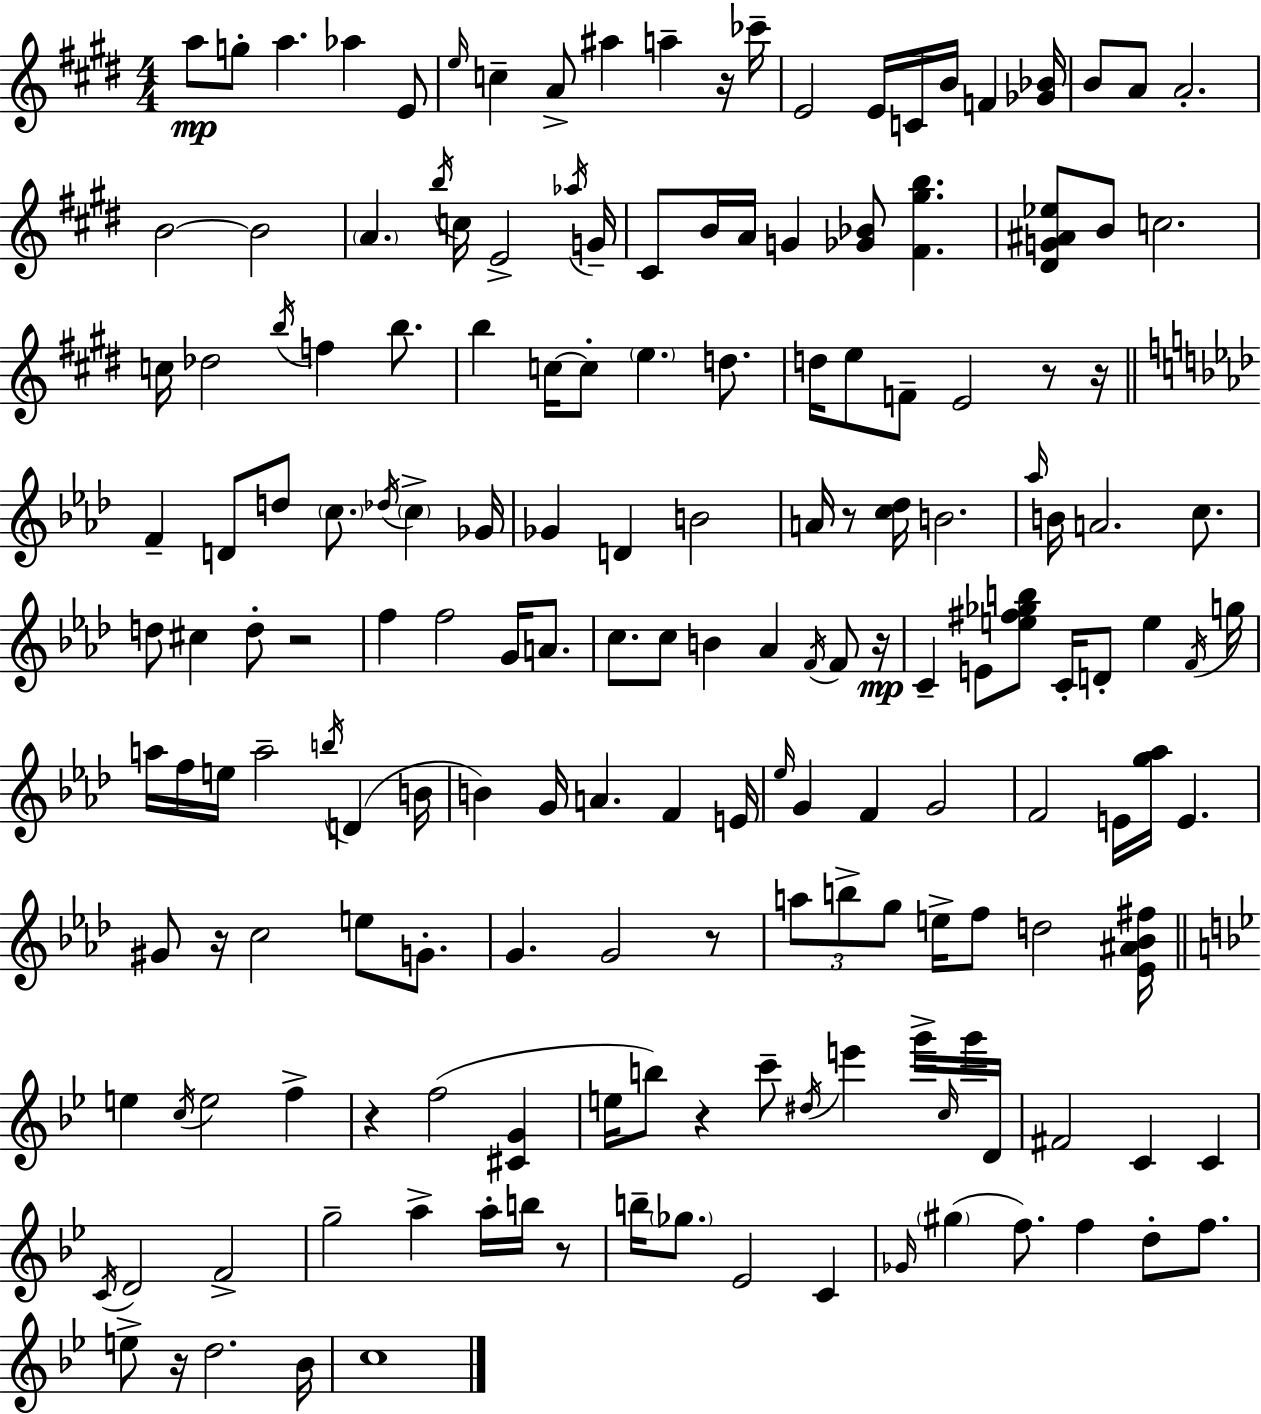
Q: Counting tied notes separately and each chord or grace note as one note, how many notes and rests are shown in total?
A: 173